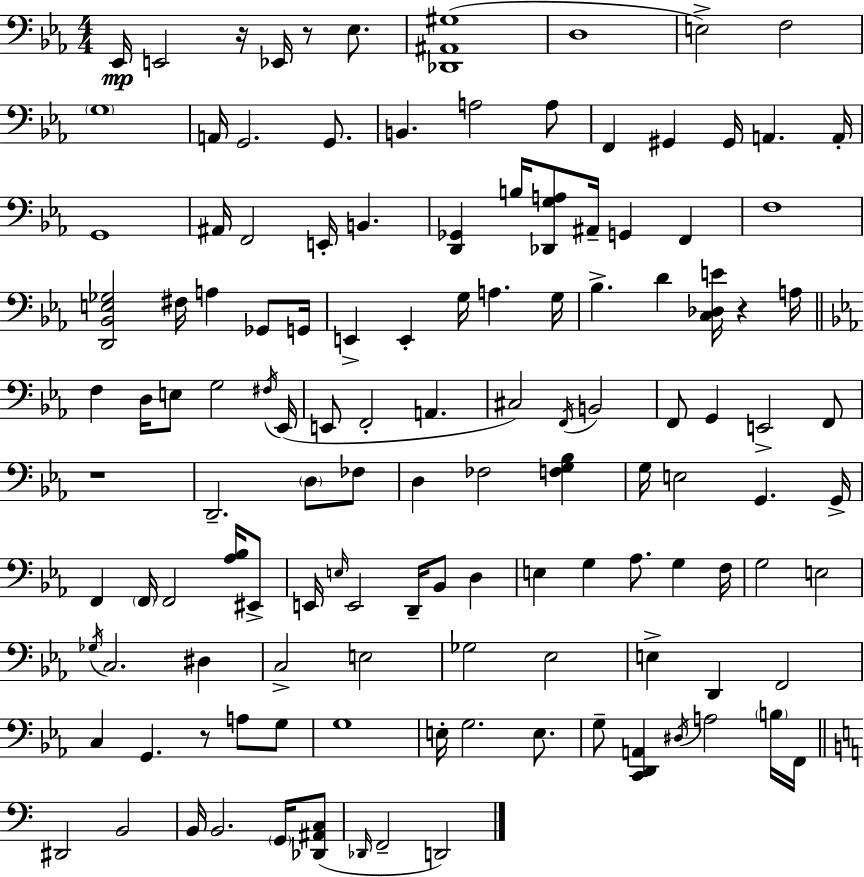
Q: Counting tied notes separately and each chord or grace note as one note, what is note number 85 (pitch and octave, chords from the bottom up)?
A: G3